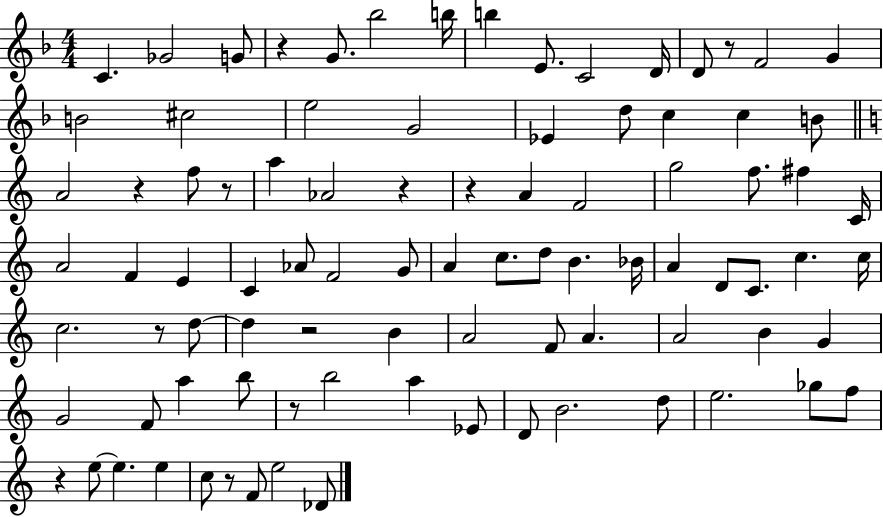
{
  \clef treble
  \numericTimeSignature
  \time 4/4
  \key f \major
  c'4. ges'2 g'8 | r4 g'8. bes''2 b''16 | b''4 e'8. c'2 d'16 | d'8 r8 f'2 g'4 | \break b'2 cis''2 | e''2 g'2 | ees'4 d''8 c''4 c''4 b'8 | \bar "||" \break \key c \major a'2 r4 f''8 r8 | a''4 aes'2 r4 | r4 a'4 f'2 | g''2 f''8. fis''4 c'16 | \break a'2 f'4 e'4 | c'4 aes'8 f'2 g'8 | a'4 c''8. d''8 b'4. bes'16 | a'4 d'8 c'8. c''4. c''16 | \break c''2. r8 d''8~ | d''4 r2 b'4 | a'2 f'8 a'4. | a'2 b'4 g'4 | \break g'2 f'8 a''4 b''8 | r8 b''2 a''4 ees'8 | d'8 b'2. d''8 | e''2. ges''8 f''8 | \break r4 e''8~ e''4. e''4 | c''8 r8 f'8 e''2 des'8 | \bar "|."
}